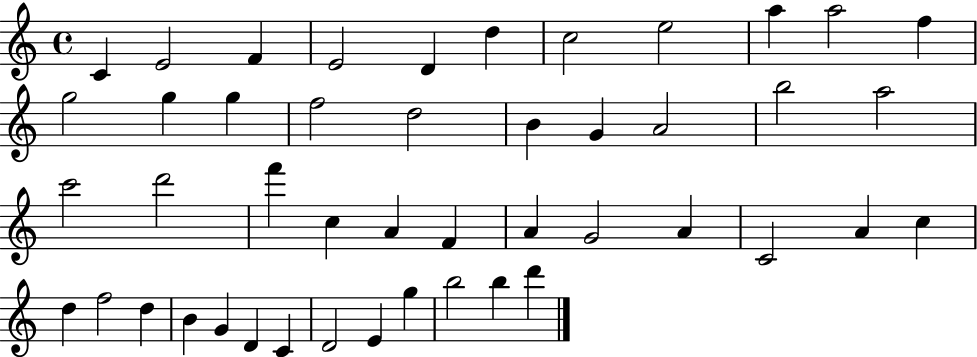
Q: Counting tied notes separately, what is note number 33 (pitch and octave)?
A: C5